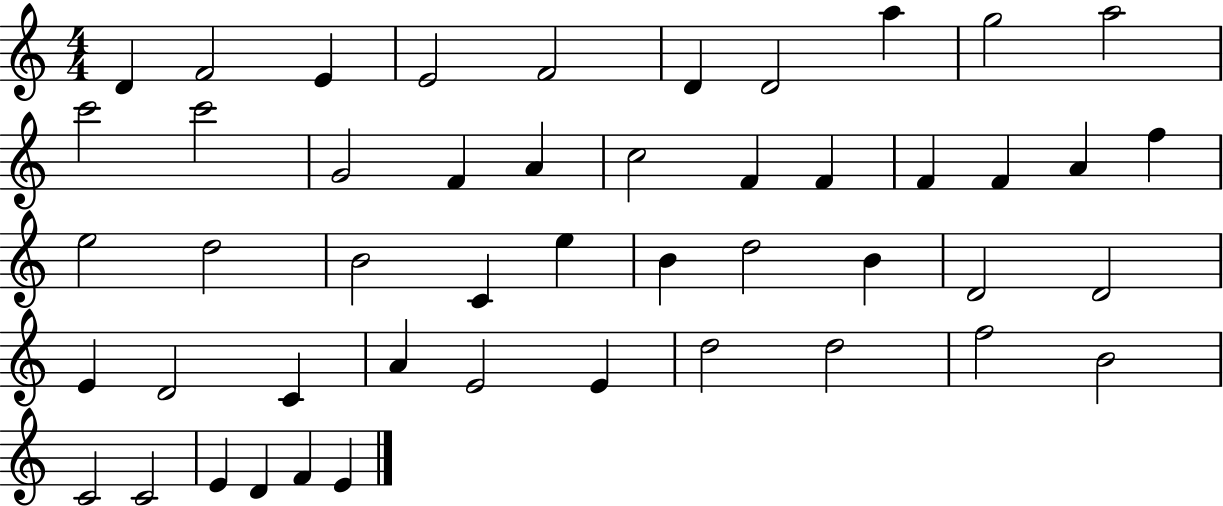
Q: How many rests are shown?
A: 0